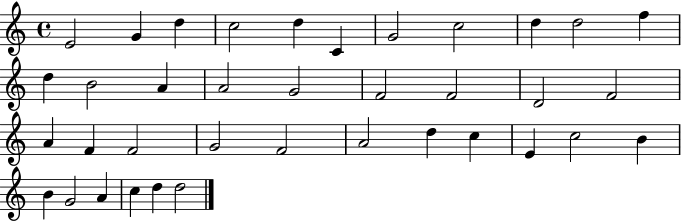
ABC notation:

X:1
T:
M:C
L:1/8
K:C
E4 G2 d2 | c4 d2 C2 | G4 c4 | d2 d4 f2 |
d2 B4 A2 | A4 G4 | F4 F4 | D4 F4 |
A2 F2 F4 | G4 F4 | A4 d2 c2 | E2 c4 B2 |
B2 G4 A2 | c2 d2 d4 |]